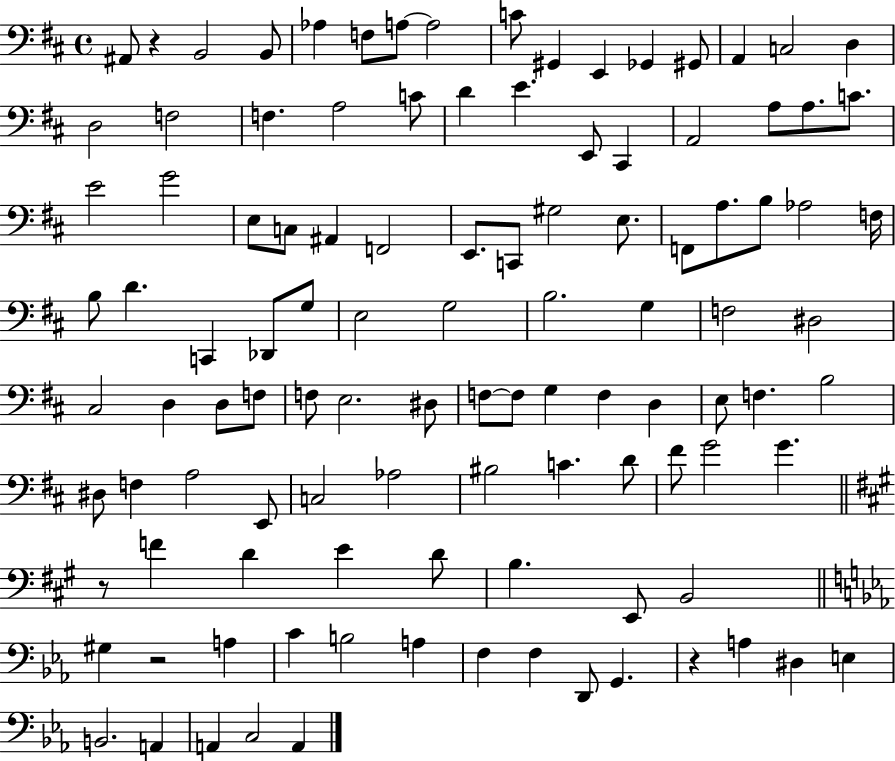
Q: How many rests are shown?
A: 4